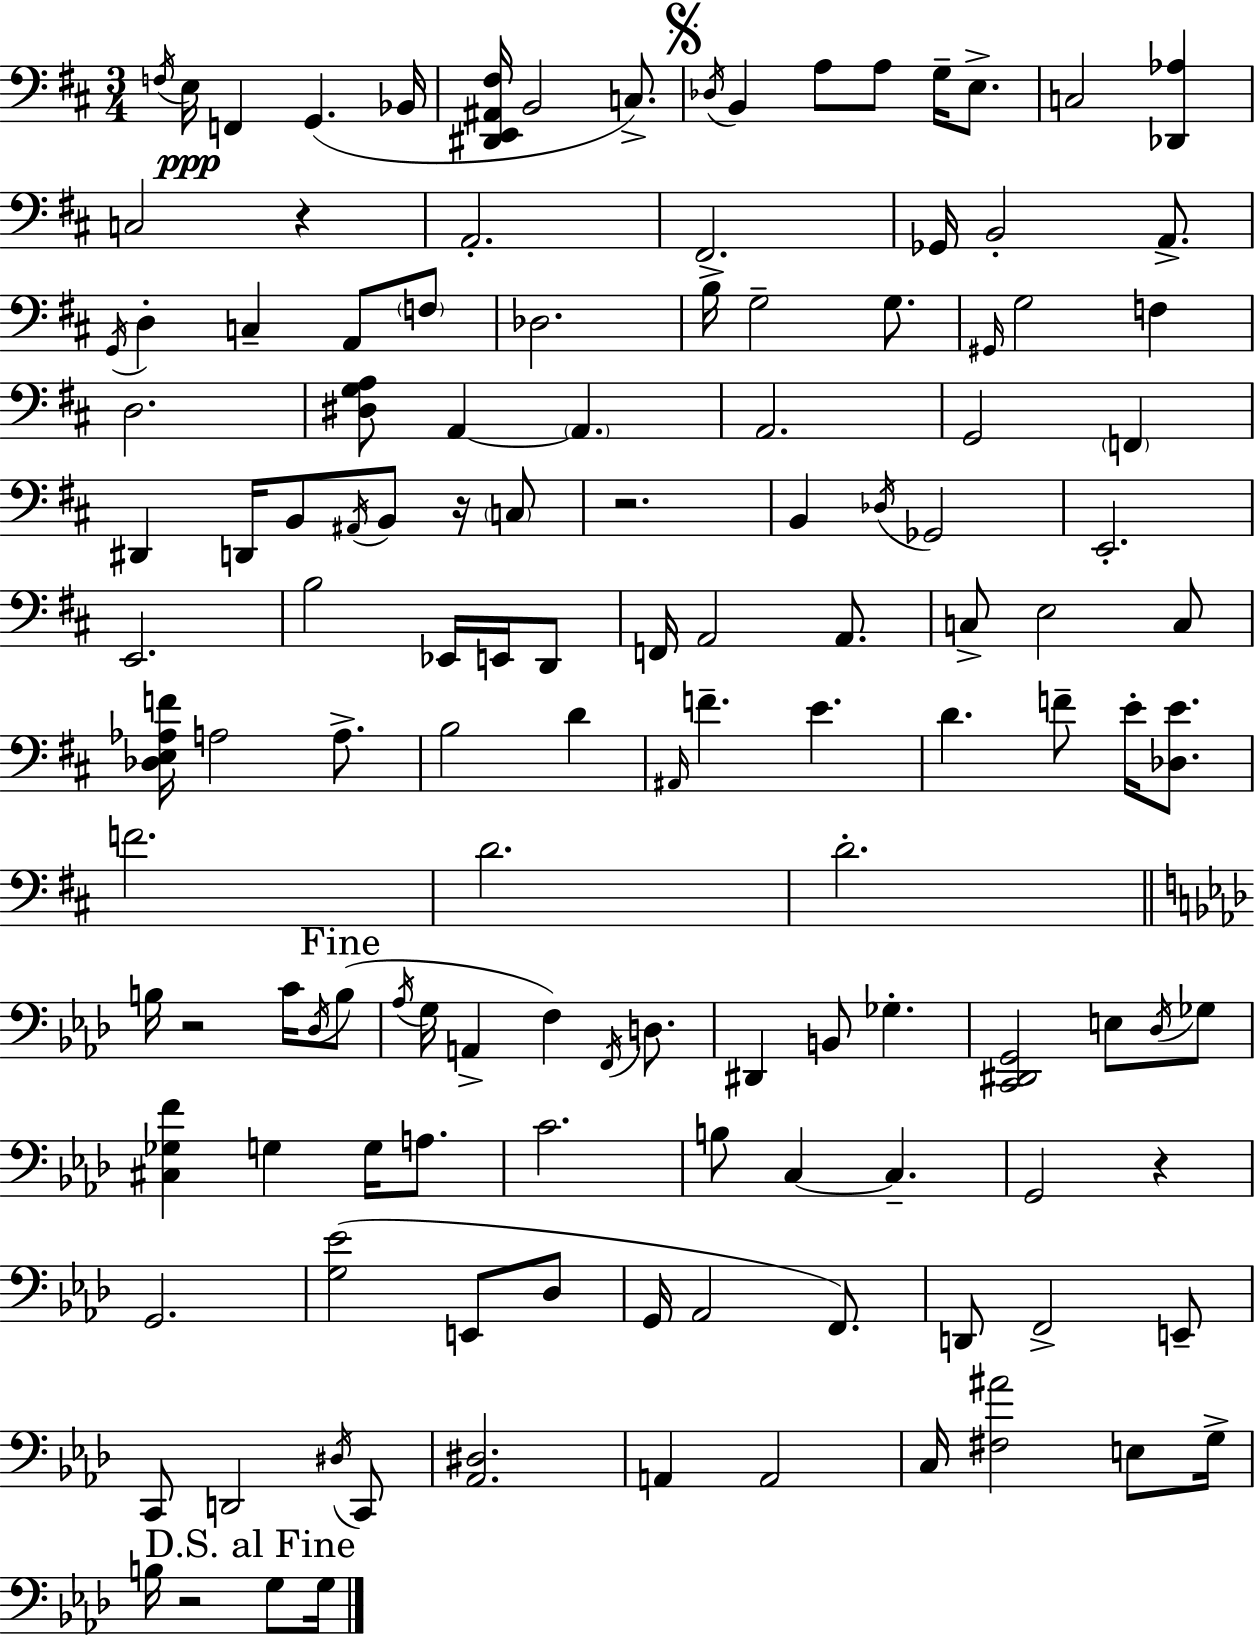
X:1
T:
M:3/4
L:1/8
K:D clef=bass
{/=F,/2} !ppp!E,/2 =F,,2 (G,,3 _B,,/2 | [^D,,E,,^A,,F,]/2 B,,4 !accent!=C,3/2) !segno!| {/_D,/2} B,,2 A, A, !tenuto!G,/2 !accent!E,3/2 | =C,4 [_D,,_A,]2 |
=C,4 z2 | .A,,6 | F,,6 | _G,,/2 .B,,4 !accent!A,,3/2 |
{/G,,/2} .D,2 !tenuto!=C,2 A,, =F, | _D,6 | !accent!B,/2 !tenuto!G,4 G,3/2 | {^G,,/2} =G,4 =F,2 |
D,6 | [^D,G,A,] A,,2- A,,3 | A,,6 | G,,4 =F,,2 |
^D,,2 =D,,/2 B,, {/^A,,/2} B,, z/2 =C, | z6 | B,,2 {/_D,/2} _G,,4 | .E,,6 |
E,,6 | B,4 _E,,/2 =E,,/2 D,, | =F,,/2 A,,4 A,,3/2 | !accent!=C, E,4 =C, |
[_D,E,_A,=F]/2 =A,4 !accent!=A,3/2 | B,4 D2 | {^A,,/2} !tenuto!=F3 E3 | D3 !tenuto!=F .E/2 [_D,E]3/2 |
=F6 | D6 | .D6 ||
K:Ab clef=bass
=B,/2 z4 C/2 {/D,/2} (=B, "^Fine"| {/A,/2} G,/2 !accent!=A,,2 F,2) {/F,,/2} =D,3/2 | ^D,,2 =B,, ._G,3 | [C,,^D,,G,,]4 =E, {/_D,/2} _G, |
[^C,_G,F]2 =G,2 =G,/2 =A,3/2 | C6 | =B, C,2- !tenuto!C,3 | G,,4 z2 |
G,,6 | ([G,E]4 =E,, D, | G,,/2 A,,4 F,,3/2) | =D,, !accent!F,,4 !tenuto!=E,, |
C,, =D,,4 {/^D,/2} C,, | [A,,^D,]6 | =A,,2 =A,,4 | C,/2 [^F,^A]4 =E, !accent!G,/2 |
=B,/2 z4 G, G,/2 "^D.S. al Fine"|]